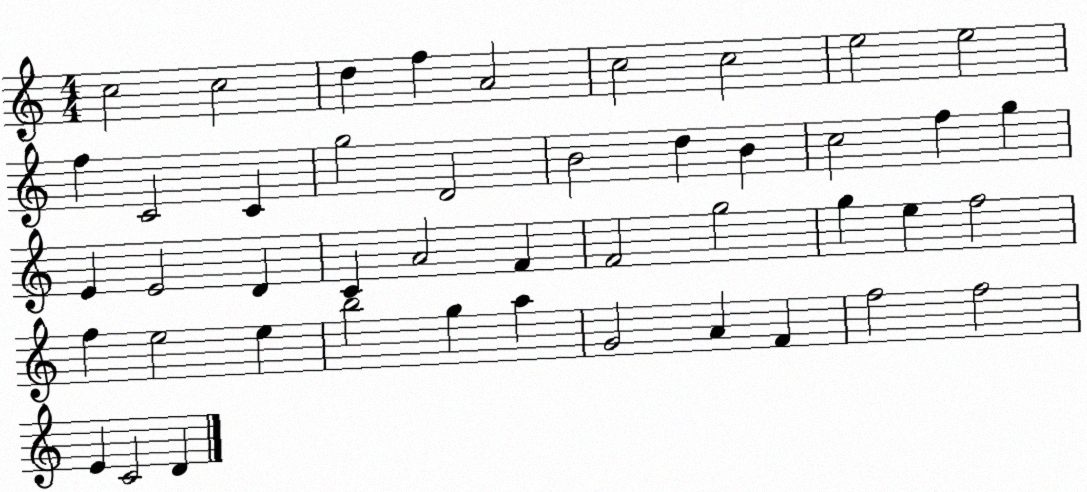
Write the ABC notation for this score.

X:1
T:
M:4/4
L:1/8
K:C
c4 c4 | d2 f2 A4 | c4 c4 | e4 e4 |
f2 C4 C2 | g4 D4 | B4 d2 B2 | c4 f2 g2 |
E2 E4 D2 | C2 A4 F2 | F4 g4 | g2 e2 f4 |
f2 e4 e2 | b4 g2 a2 | G4 A2 F2 | f4 f4 |
E2 C4 D2 |]